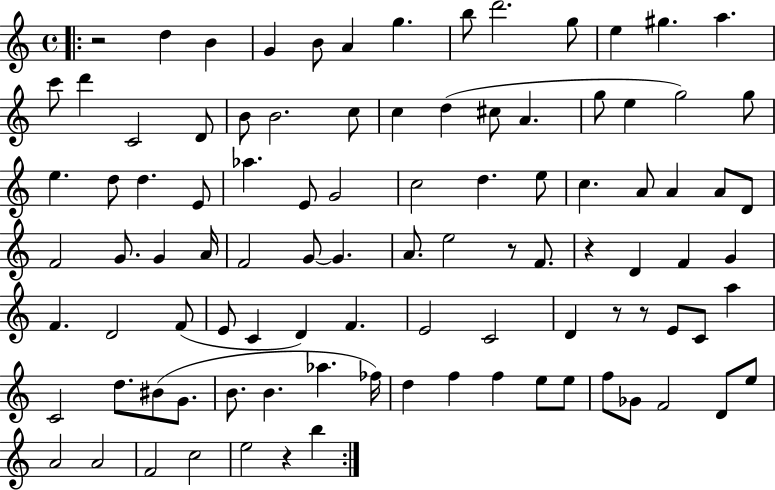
R/h D5/q B4/q G4/q B4/e A4/q G5/q. B5/e D6/h. G5/e E5/q G#5/q. A5/q. C6/e D6/q C4/h D4/e B4/e B4/h. C5/e C5/q D5/q C#5/e A4/q. G5/e E5/q G5/h G5/e E5/q. D5/e D5/q. E4/e Ab5/q. E4/e G4/h C5/h D5/q. E5/e C5/q. A4/e A4/q A4/e D4/e F4/h G4/e. G4/q A4/s F4/h G4/e G4/q. A4/e. E5/h R/e F4/e. R/q D4/q F4/q G4/q F4/q. D4/h F4/e E4/e C4/q D4/q F4/q. E4/h C4/h D4/q R/e R/e E4/e C4/e A5/q C4/h D5/e. B#4/e G4/e. B4/e. B4/q. Ab5/q. Fb5/s D5/q F5/q F5/q E5/e E5/e F5/e Gb4/e F4/h D4/e E5/e A4/h A4/h F4/h C5/h E5/h R/q B5/q